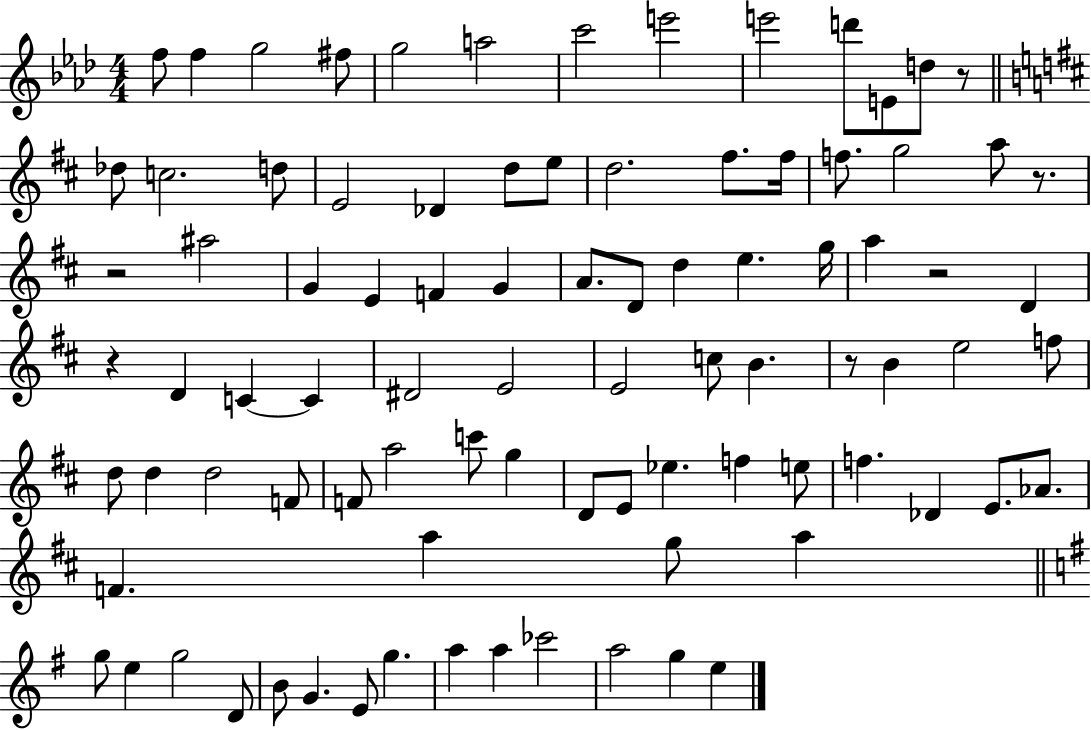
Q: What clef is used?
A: treble